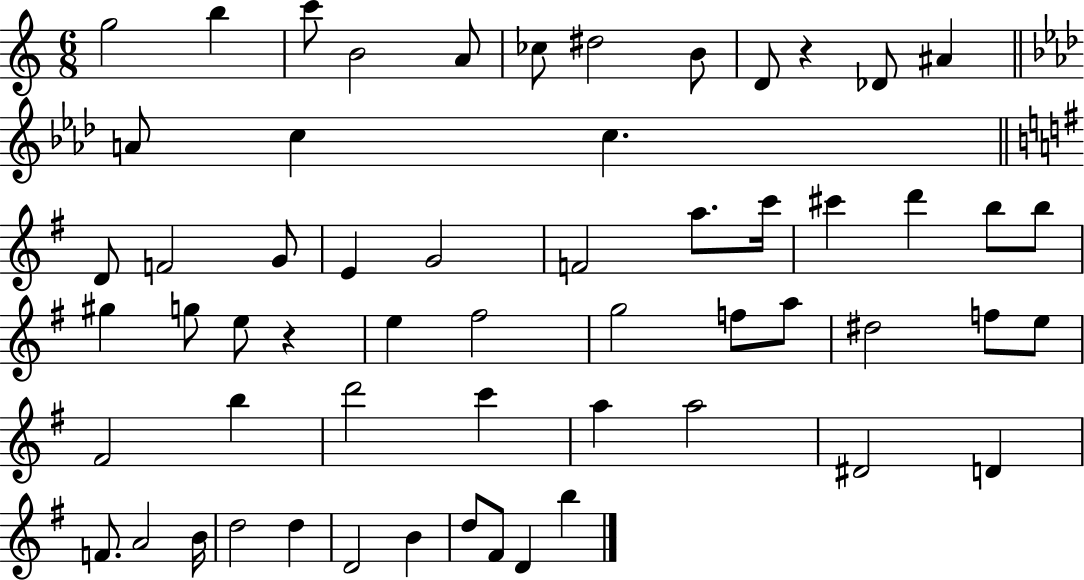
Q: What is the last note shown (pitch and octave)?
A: B5